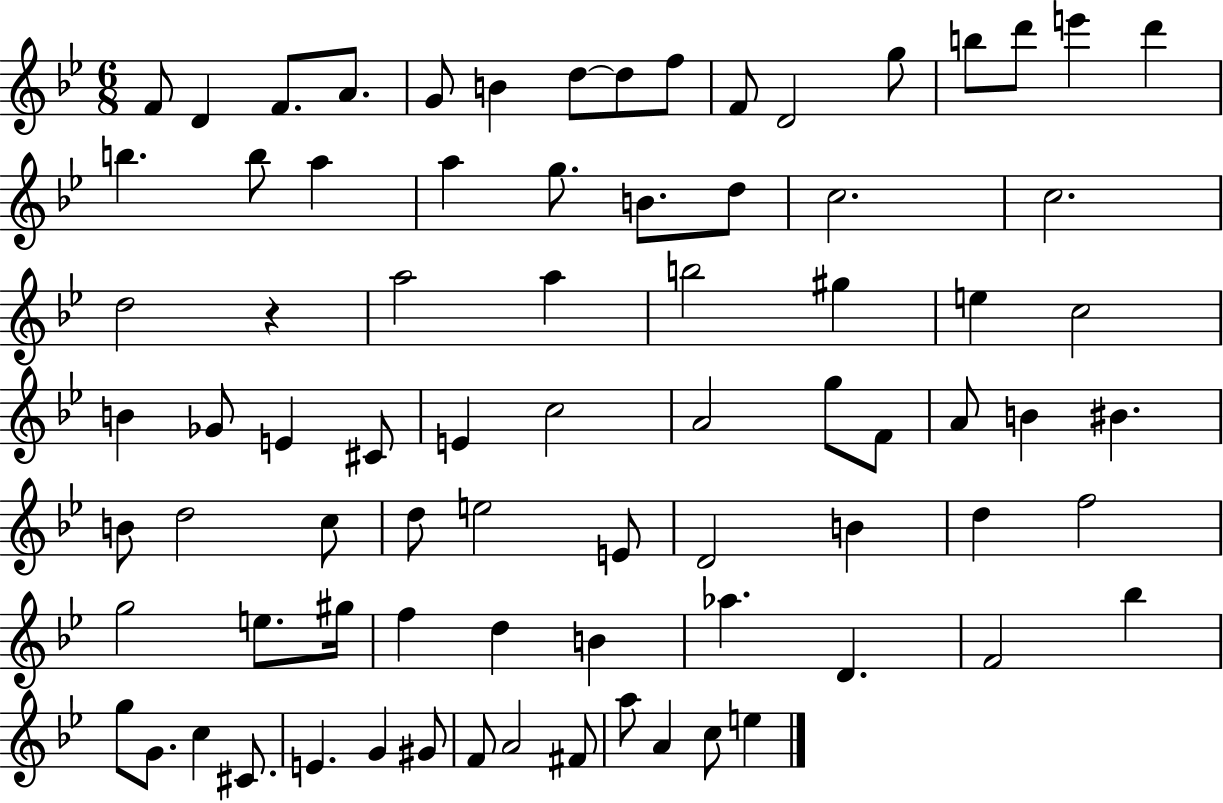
{
  \clef treble
  \numericTimeSignature
  \time 6/8
  \key bes \major
  f'8 d'4 f'8. a'8. | g'8 b'4 d''8~ d''8 f''8 | f'8 d'2 g''8 | b''8 d'''8 e'''4 d'''4 | \break b''4. b''8 a''4 | a''4 g''8. b'8. d''8 | c''2. | c''2. | \break d''2 r4 | a''2 a''4 | b''2 gis''4 | e''4 c''2 | \break b'4 ges'8 e'4 cis'8 | e'4 c''2 | a'2 g''8 f'8 | a'8 b'4 bis'4. | \break b'8 d''2 c''8 | d''8 e''2 e'8 | d'2 b'4 | d''4 f''2 | \break g''2 e''8. gis''16 | f''4 d''4 b'4 | aes''4. d'4. | f'2 bes''4 | \break g''8 g'8. c''4 cis'8. | e'4. g'4 gis'8 | f'8 a'2 fis'8 | a''8 a'4 c''8 e''4 | \break \bar "|."
}